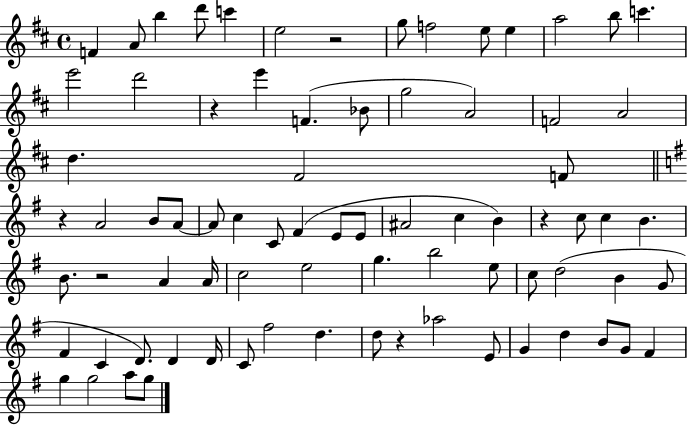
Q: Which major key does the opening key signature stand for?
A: D major